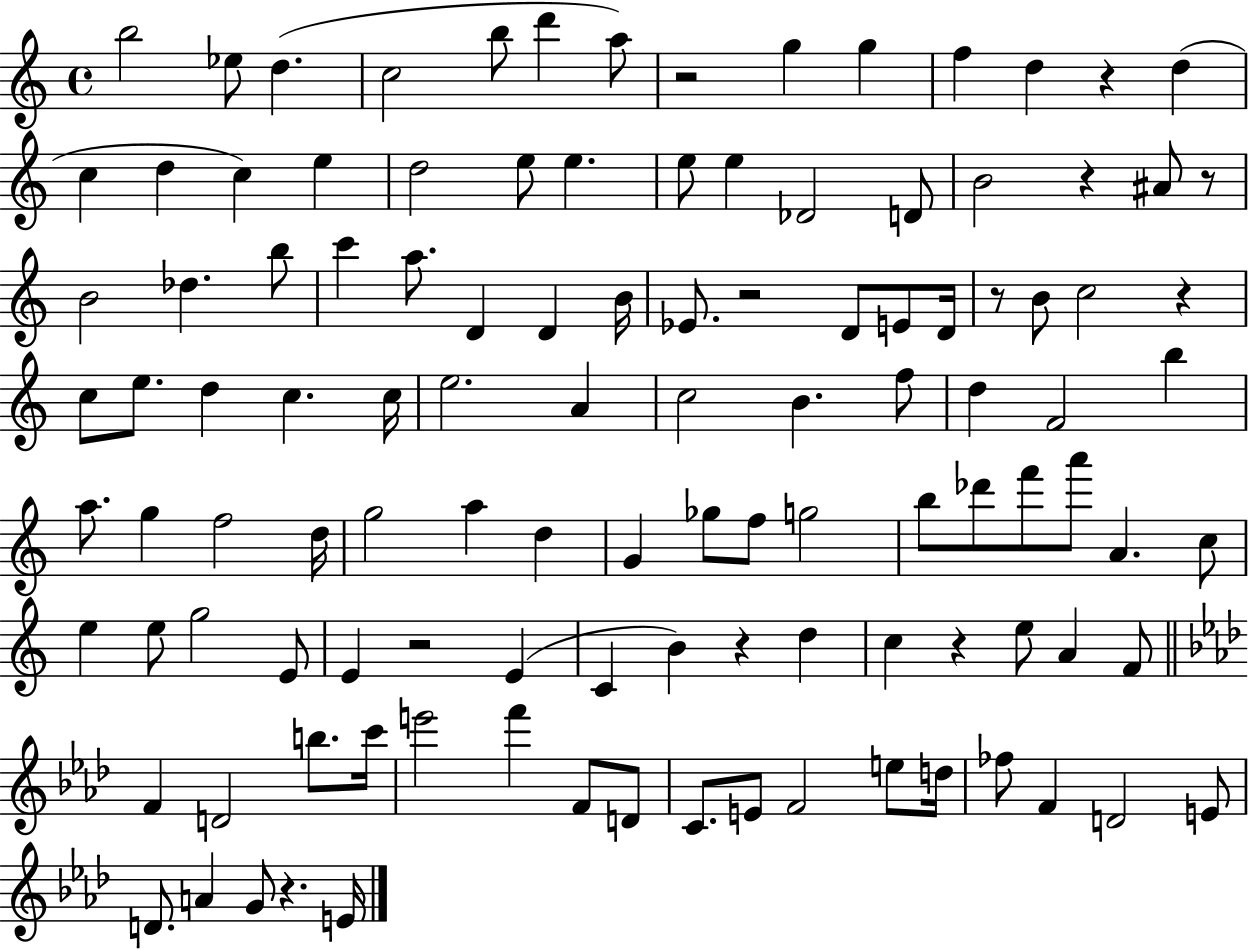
B5/h Eb5/e D5/q. C5/h B5/e D6/q A5/e R/h G5/q G5/q F5/q D5/q R/q D5/q C5/q D5/q C5/q E5/q D5/h E5/e E5/q. E5/e E5/q Db4/h D4/e B4/h R/q A#4/e R/e B4/h Db5/q. B5/e C6/q A5/e. D4/q D4/q B4/s Eb4/e. R/h D4/e E4/e D4/s R/e B4/e C5/h R/q C5/e E5/e. D5/q C5/q. C5/s E5/h. A4/q C5/h B4/q. F5/e D5/q F4/h B5/q A5/e. G5/q F5/h D5/s G5/h A5/q D5/q G4/q Gb5/e F5/e G5/h B5/e Db6/e F6/e A6/e A4/q. C5/e E5/q E5/e G5/h E4/e E4/q R/h E4/q C4/q B4/q R/q D5/q C5/q R/q E5/e A4/q F4/e F4/q D4/h B5/e. C6/s E6/h F6/q F4/e D4/e C4/e. E4/e F4/h E5/e D5/s Fb5/e F4/q D4/h E4/e D4/e. A4/q G4/e R/q. E4/s